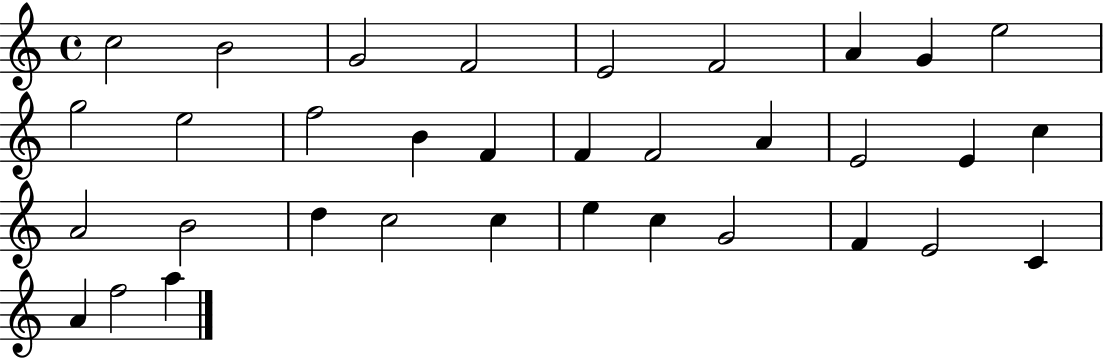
C5/h B4/h G4/h F4/h E4/h F4/h A4/q G4/q E5/h G5/h E5/h F5/h B4/q F4/q F4/q F4/h A4/q E4/h E4/q C5/q A4/h B4/h D5/q C5/h C5/q E5/q C5/q G4/h F4/q E4/h C4/q A4/q F5/h A5/q